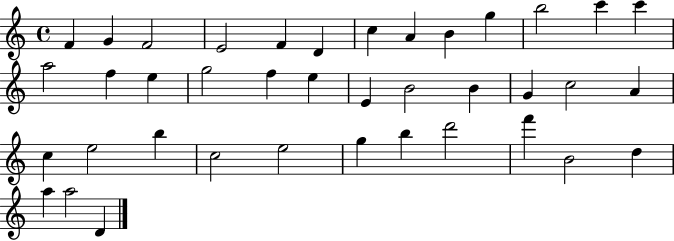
X:1
T:
M:C
L:1/8
K:C
F2 G2 F4 | E4 F2 D2 | c2 A2 B2 g2 | b4 c'2 c'2 |
a4 f2 e2 | g4 f2 e2 | E2 B4 B2 | G2 c4 A2 |
c2 e4 b2 | c4 e4 | g2 b2 d'4 | f'2 B4 d2 |
a2 a4 D2 |]